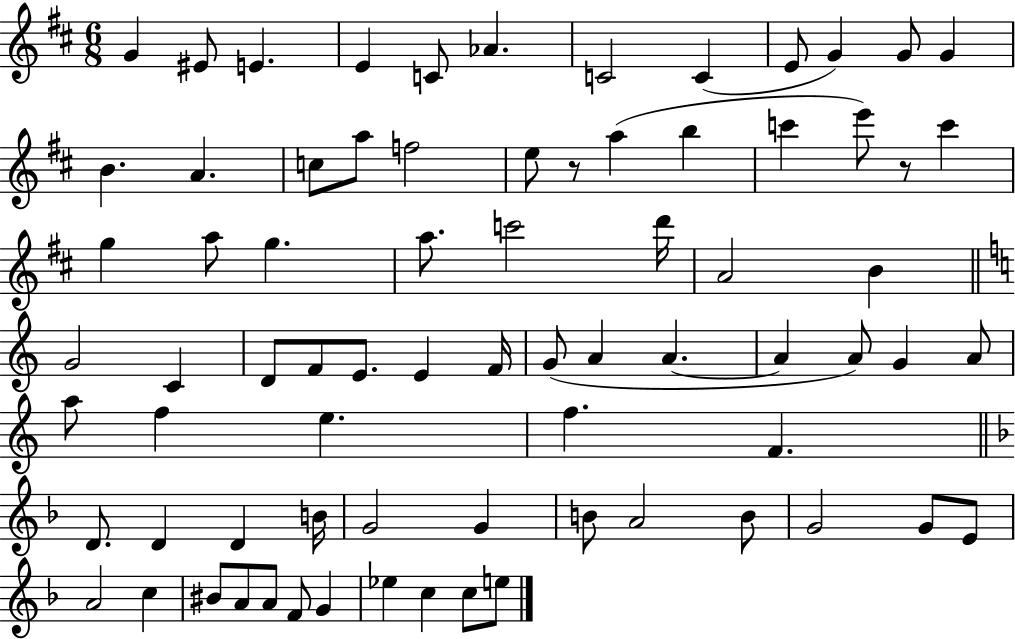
G4/q E#4/e E4/q. E4/q C4/e Ab4/q. C4/h C4/q E4/e G4/q G4/e G4/q B4/q. A4/q. C5/e A5/e F5/h E5/e R/e A5/q B5/q C6/q E6/e R/e C6/q G5/q A5/e G5/q. A5/e. C6/h D6/s A4/h B4/q G4/h C4/q D4/e F4/e E4/e. E4/q F4/s G4/e A4/q A4/q. A4/q A4/e G4/q A4/e A5/e F5/q E5/q. F5/q. F4/q. D4/e. D4/q D4/q B4/s G4/h G4/q B4/e A4/h B4/e G4/h G4/e E4/e A4/h C5/q B#4/e A4/e A4/e F4/e G4/q Eb5/q C5/q C5/e E5/e